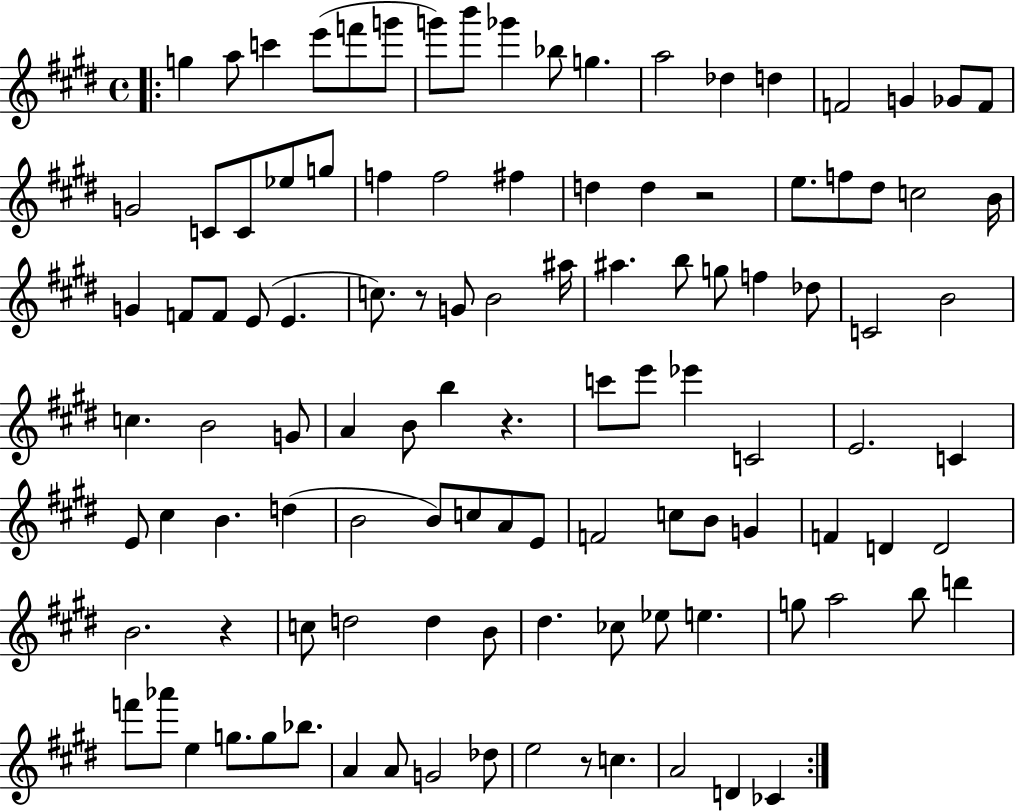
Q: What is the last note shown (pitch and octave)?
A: Cb4